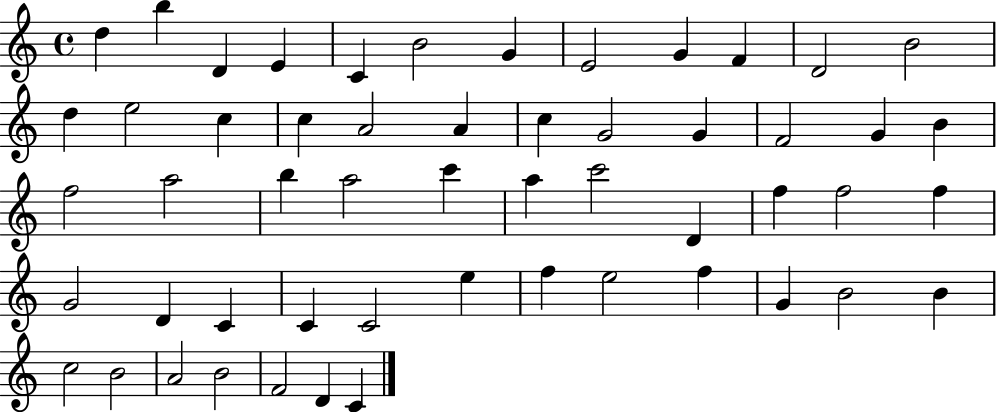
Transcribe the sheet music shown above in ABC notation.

X:1
T:
M:C
L:1/8
K:C
d2 b2 D2 E2 | C2 B4 G2 | E4 G2 F2 | D4 B4 |
d2 e4 c2 | c2 A4 A2 | c2 G4 G2 | F4 G2 B2 |
f4 a4 | b2 a4 c'2 | a2 c'4 D2 | f2 f4 f2 |
G4 D2 C2 | C2 C4 e2 | f2 e4 f2 | G2 B4 B2 |
c4 B4 | A4 B4 | F4 D2 C2 |]